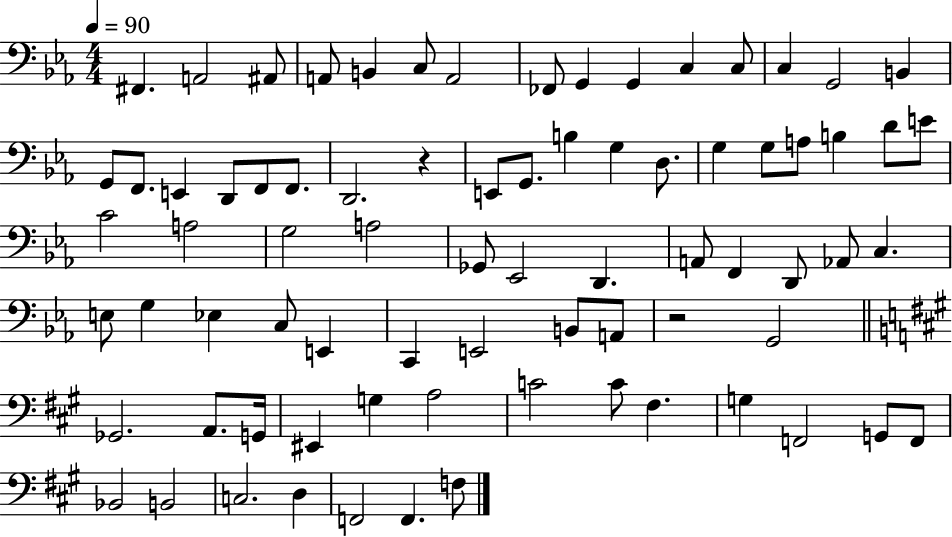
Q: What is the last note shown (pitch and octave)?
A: F3